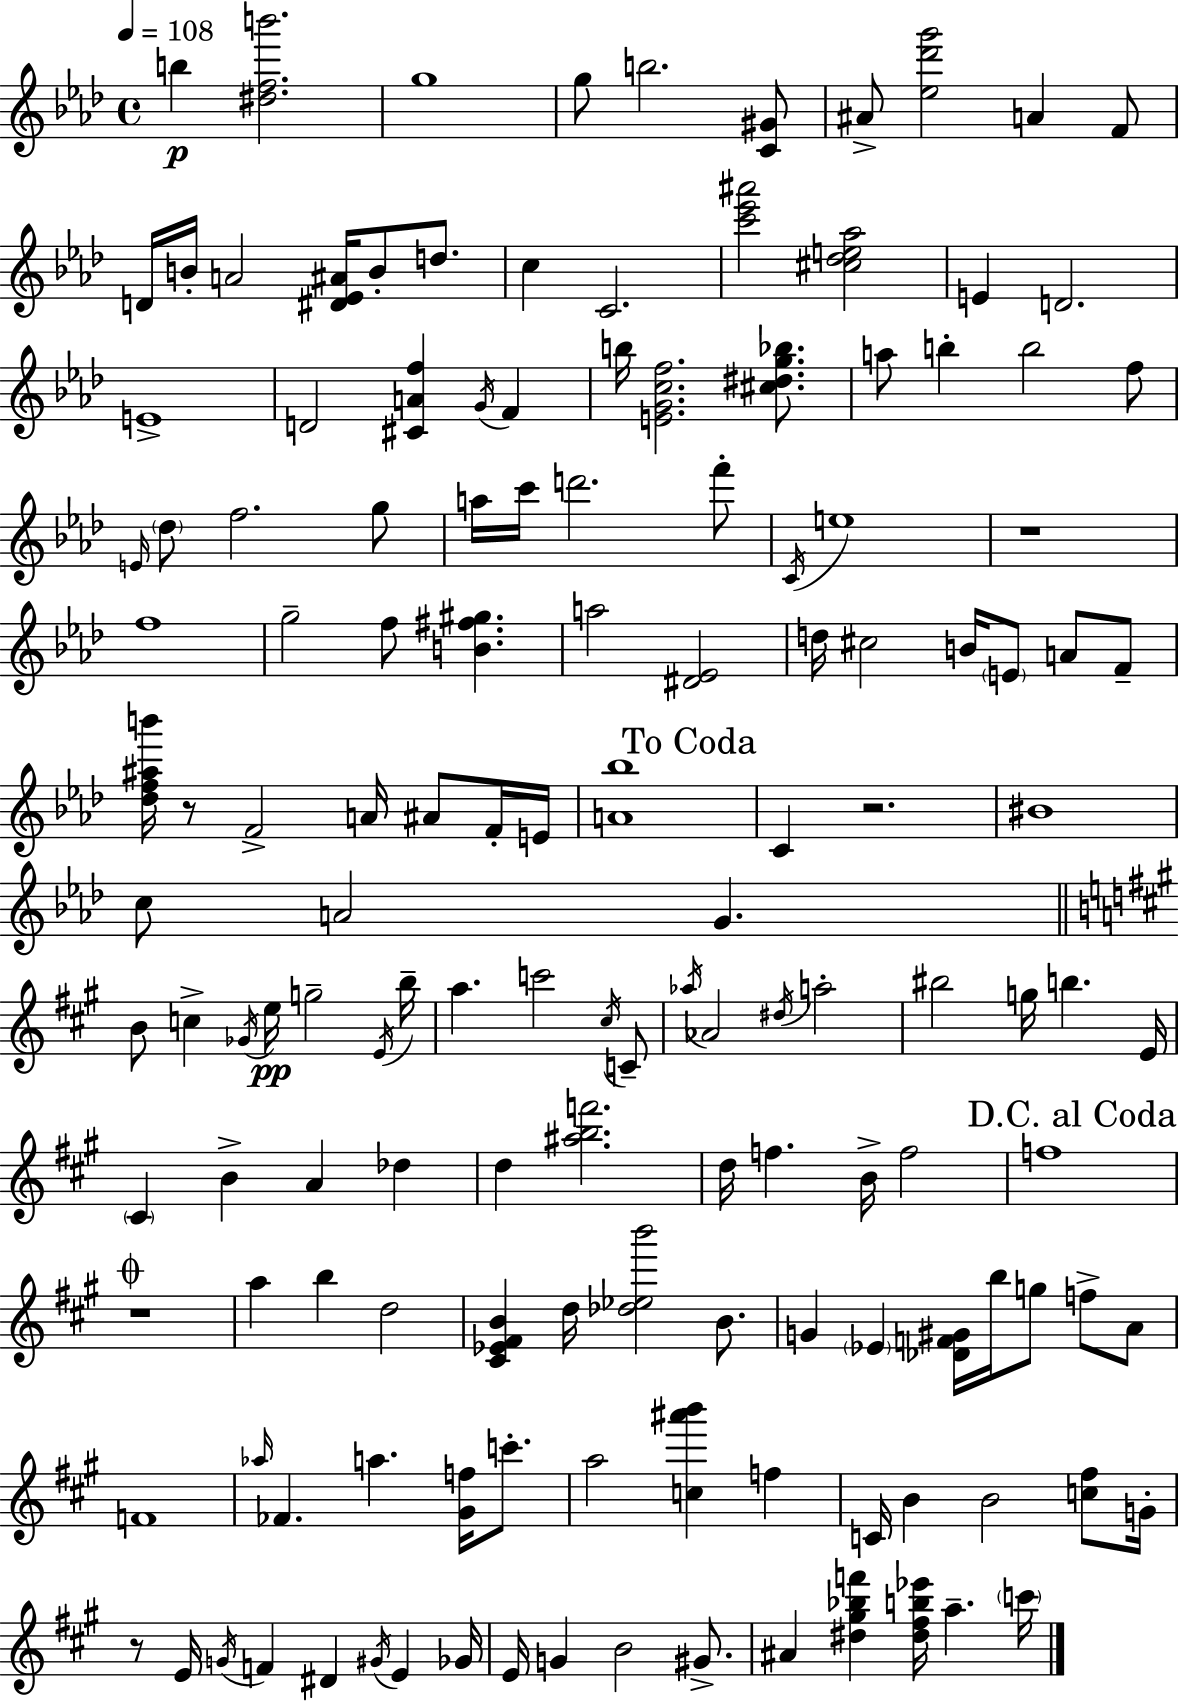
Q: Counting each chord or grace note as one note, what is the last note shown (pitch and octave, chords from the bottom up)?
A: C6